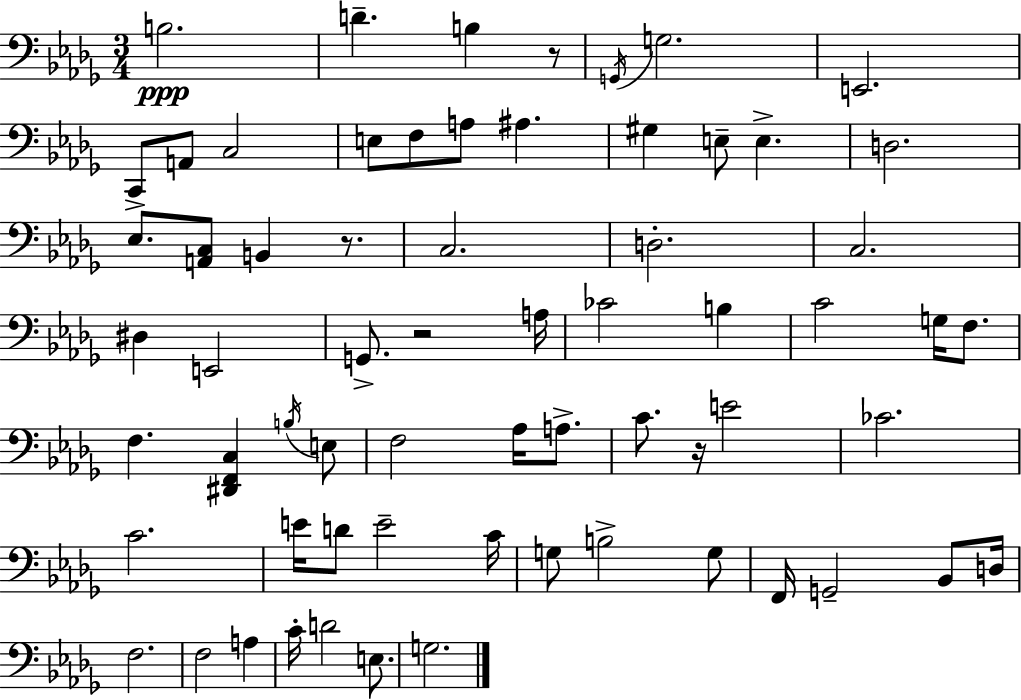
{
  \clef bass
  \numericTimeSignature
  \time 3/4
  \key bes \minor
  b2.\ppp | d'4.-- b4 r8 | \acciaccatura { g,16 } g2. | e,2. | \break c,8-> a,8 c2 | e8 f8 a8 ais4. | gis4 e8-- e4.-> | d2. | \break ees8. <a, c>8 b,4 r8. | c2. | d2.-. | c2. | \break dis4 e,2 | g,8.-> r2 a16 | ces'2 b4 | c'2 g16 f8. | \break f4. <dis, f, c>4 \acciaccatura { b16 } e8 | f2 aes16 a8.-> | c'8. r16 e'2 | ces'2. | \break c'2. | e'16 d'8 e'2-- c'16 | g8 b2-> g8 | f,16 g,2-- bes,8 d16 | \break f2. | f2 a4 | c'16-. d'2 e8. | g2. | \break \bar "|."
}